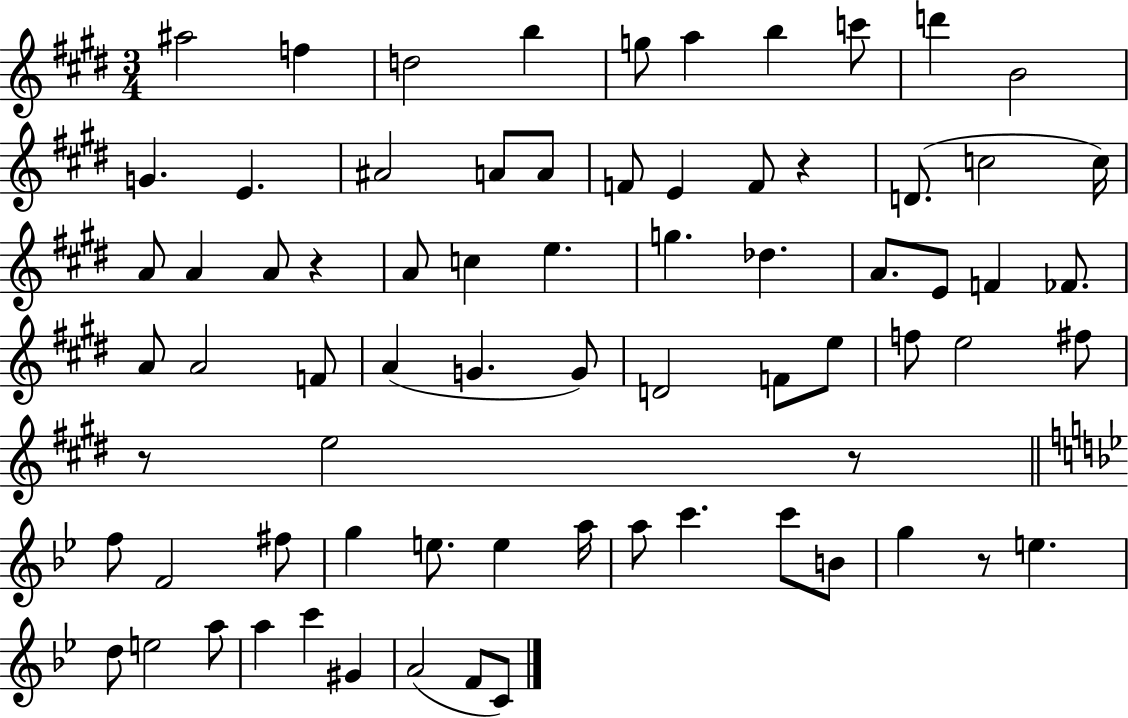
X:1
T:
M:3/4
L:1/8
K:E
^a4 =f2 | =d4 b2 | =g a2 b2 =c' | =d'2 B4 |
=G3 E3 | ^A4 =A =A | =F E2 =F z2 | (=D3/2 =c4 =c/2) |
A A2 A z2 | A =c2 e3 | =g3 _d3 | A3/2 E =F2 _F3/2 |
A A4 =F | (A2 =G3 =G) | =D4 =F e | =f e4 ^f |
z e4 z ||
K:Bb
f F4 ^f | g2 =e3/2 =e2 a/2 | a c'3 c' =B | g2 z =e3 |
d =e4 a | a2 c'2 ^G2 | (A4 F C) |]